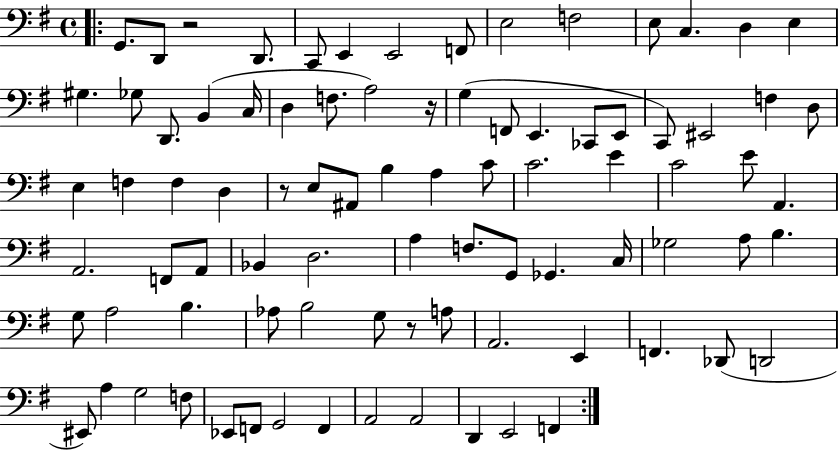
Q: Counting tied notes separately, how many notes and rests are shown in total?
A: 86